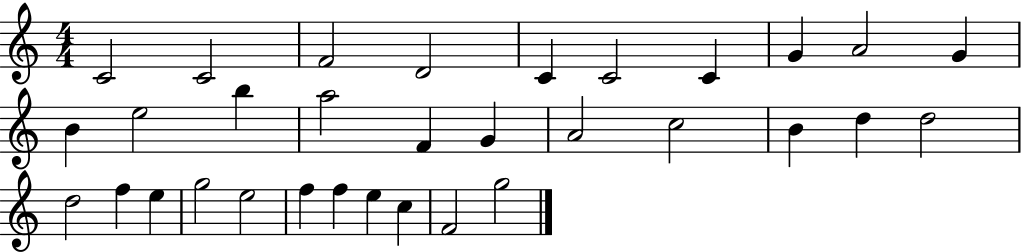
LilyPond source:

{
  \clef treble
  \numericTimeSignature
  \time 4/4
  \key c \major
  c'2 c'2 | f'2 d'2 | c'4 c'2 c'4 | g'4 a'2 g'4 | \break b'4 e''2 b''4 | a''2 f'4 g'4 | a'2 c''2 | b'4 d''4 d''2 | \break d''2 f''4 e''4 | g''2 e''2 | f''4 f''4 e''4 c''4 | f'2 g''2 | \break \bar "|."
}